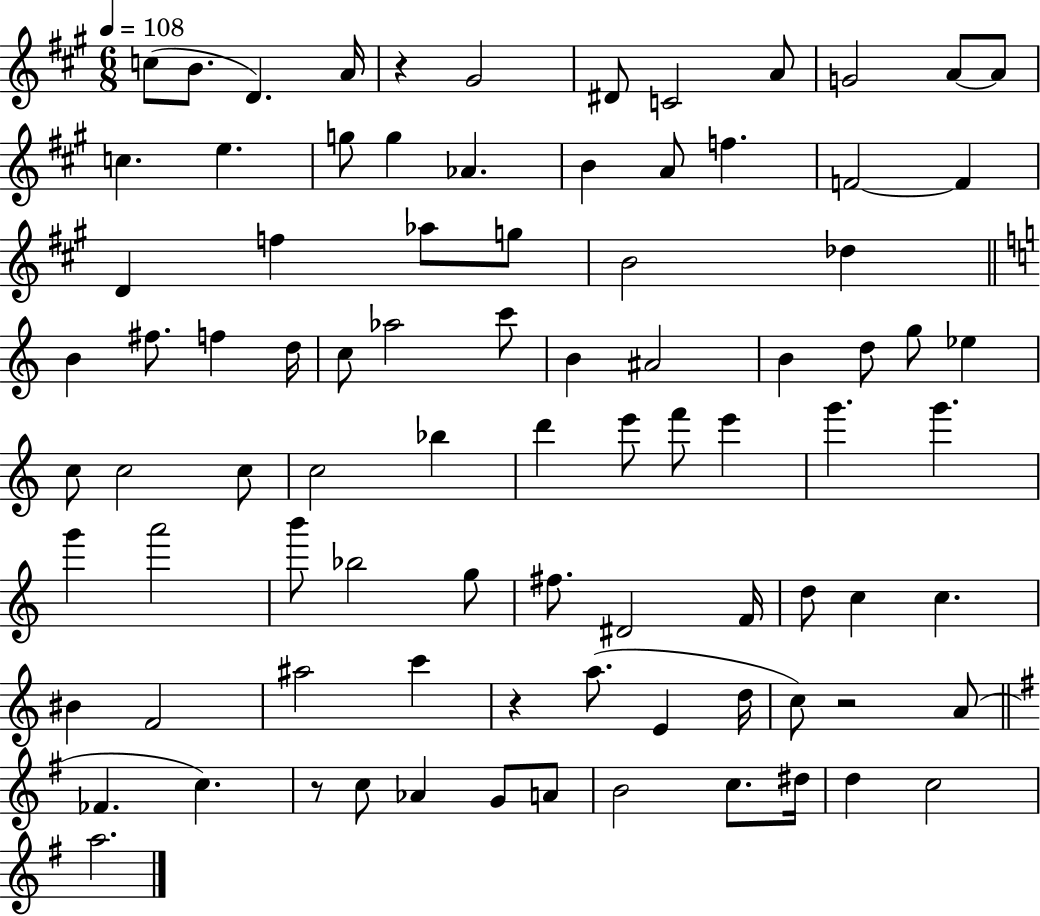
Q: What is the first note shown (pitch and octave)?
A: C5